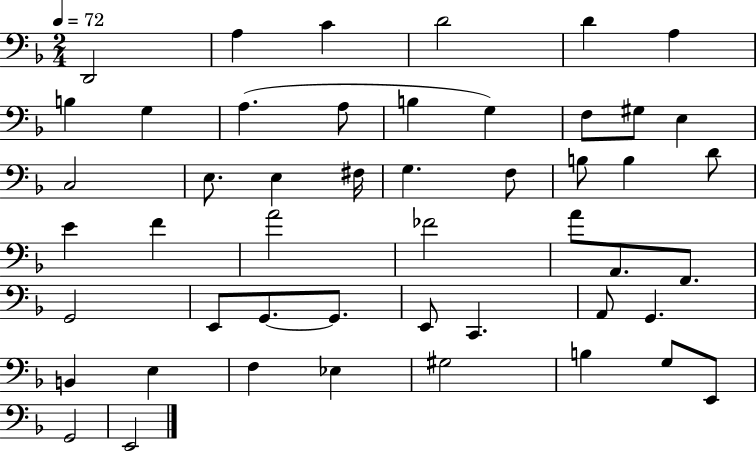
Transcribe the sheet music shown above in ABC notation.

X:1
T:
M:2/4
L:1/8
Q:1/4=72
K:F clef=bass
D,,4 | A,2 C2 | D4 | D2 A,2 |
=B,2 G,2 | (A,3 A, | =B,2 G,2) | F, ^G, E,2 |
C,4 | E,3/2 E,2 ^F,/2 | G,3 F, | =B, =B,2 D |
E2 F2 | A4 | _F4 | A A,,3/2 F,,3/2 |
G,,4 | E,, G,,3/2- G,,3/2 | E,, C,,3 | A,, G,,3 |
=B,,2 E,2 | F,2 _E,2 | ^G,4 | =B,2 G, E,, |
G,,4 | E,,4 |]